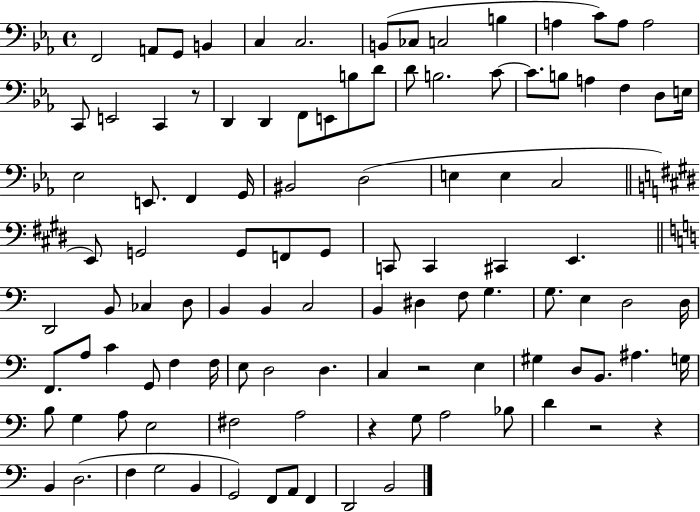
F2/h A2/e G2/e B2/q C3/q C3/h. B2/e Cb3/e C3/h B3/q A3/q C4/e A3/e A3/h C2/e E2/h C2/q R/e D2/q D2/q F2/e E2/e B3/e D4/e D4/e B3/h. C4/e C4/e. B3/e A3/q F3/q D3/e E3/s Eb3/h E2/e. F2/q G2/s B#2/h D3/h E3/q E3/q C3/h E2/e G2/h G2/e F2/e G2/e C2/e C2/q C#2/q E2/q. D2/h B2/e Cb3/q D3/e B2/q B2/q C3/h B2/q D#3/q F3/e G3/q. G3/e. E3/q D3/h D3/s F2/e. A3/e C4/q G2/e F3/q F3/s E3/e D3/h D3/q. C3/q R/h E3/q G#3/q D3/e B2/e. A#3/q. G3/s B3/e G3/q A3/e E3/h F#3/h A3/h R/q G3/e A3/h Bb3/e D4/q R/h R/q B2/q D3/h. F3/q G3/h B2/q G2/h F2/e A2/e F2/q D2/h B2/h